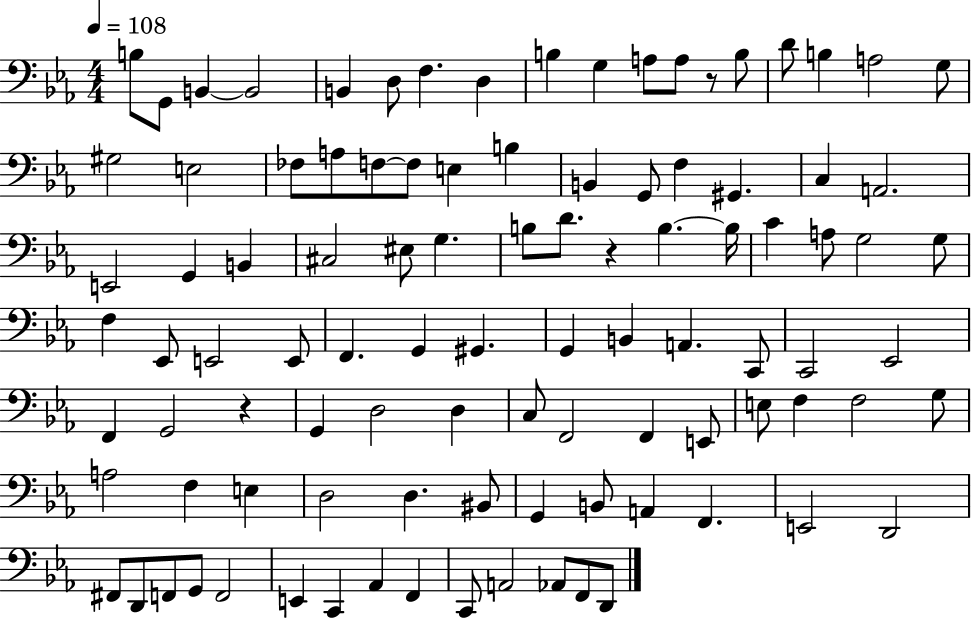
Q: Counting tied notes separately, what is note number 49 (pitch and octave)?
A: E2